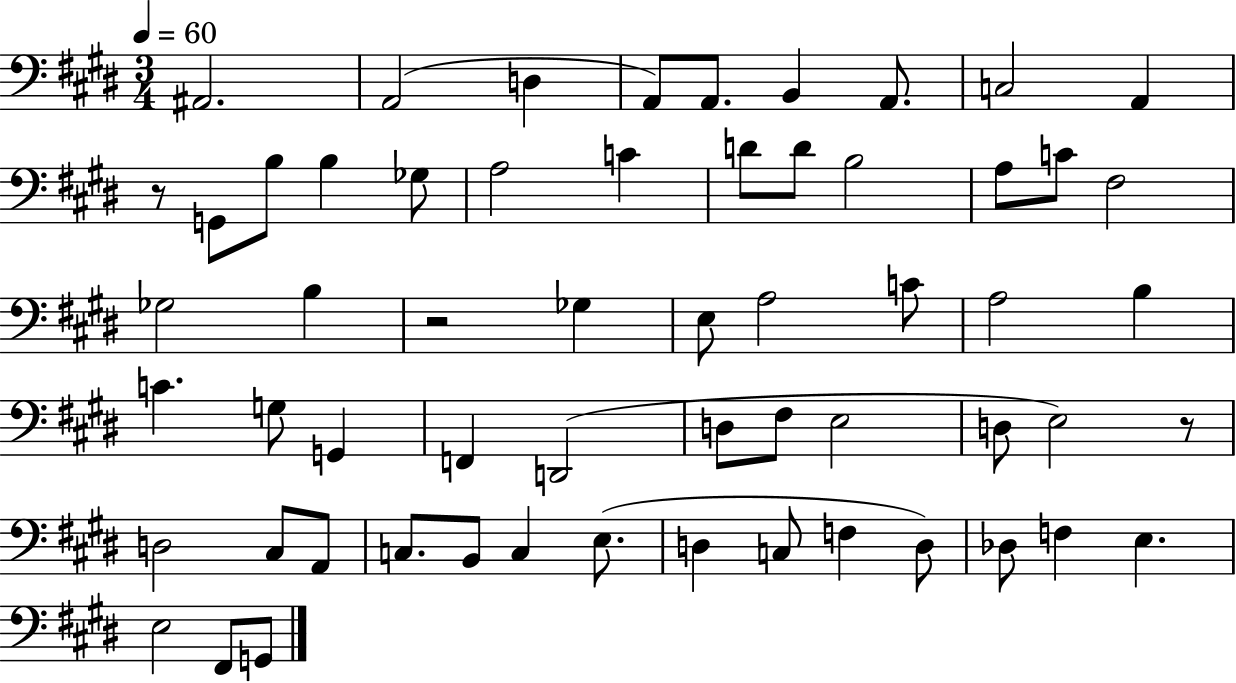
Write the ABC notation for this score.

X:1
T:
M:3/4
L:1/8
Q:1/4=60
K:E clef=bass
^A,,6 | (A,,4 =D,2 | A,,) A,,3/2 B,,2 A,,3/2 | =C,4 A,,2 |
z =G,, B, B,2 _G, | A,4 =C2 | =D =D B,4 | A, =C F,4 |
_G,4 B,2 | z4 _G,2 | E, A,4 =C | A,4 B,2 |
=C3 =G, =G,,2 | =F,,2 (=D,,4 | =D, F, E,4 | =D, E,4) z |
=D,4 C, A,, | =C,3/2 B,, =C,2 (E,3/2 | =D,2 =C, =F,2 =D,) | _D, =F,2 E,3 |
E,4 F,, =G,, |]